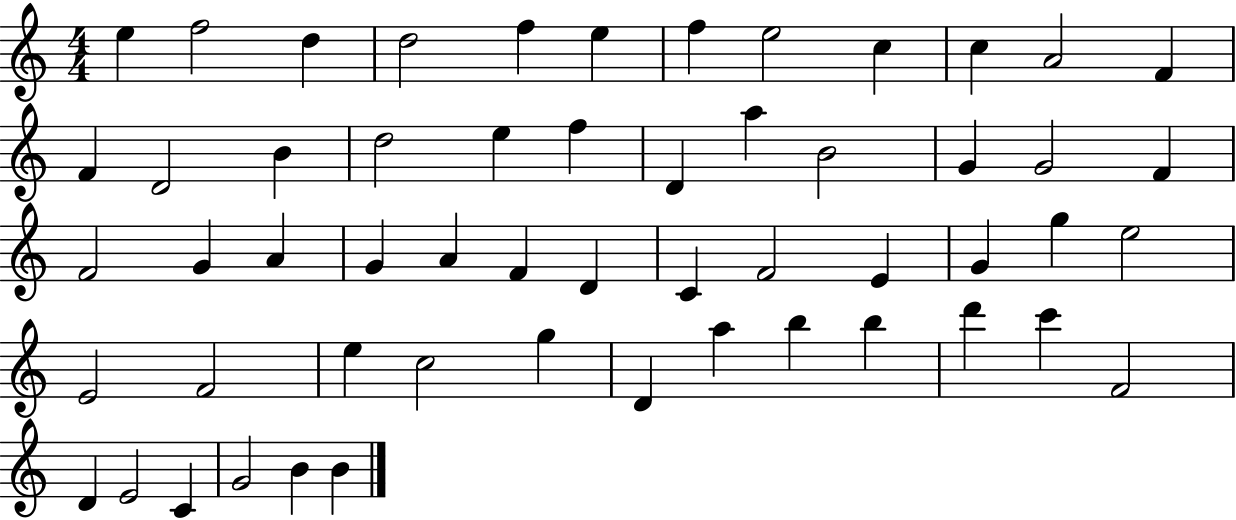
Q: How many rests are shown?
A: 0